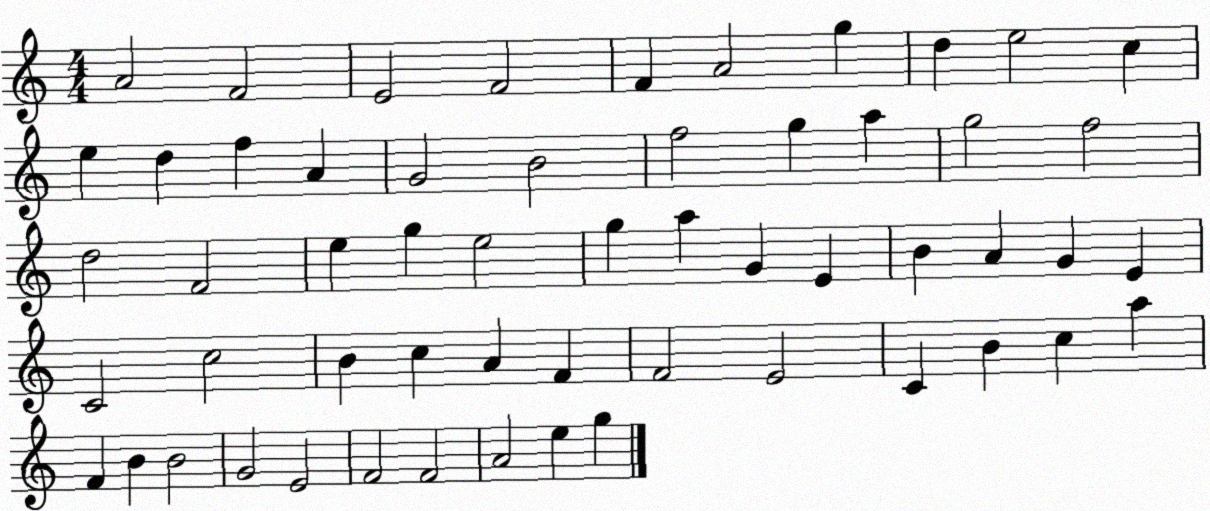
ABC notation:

X:1
T:
M:4/4
L:1/8
K:C
A4 F4 | E4 F4 | F2 A4 g2 | d2 e4 c2 |
e2 d2 f2 A2 | G4 B4 | f4 g2 a2 | g4 f4 |
d4 F4 | e2 g2 e4 | g2 a2 G2 E2 | B2 A2 G2 E2 |
C4 c4 | B2 c2 A2 F2 | F4 E4 | C2 B2 c2 a2 |
F2 B2 B4 | G4 E4 | F4 F4 | A4 e2 g2 |]